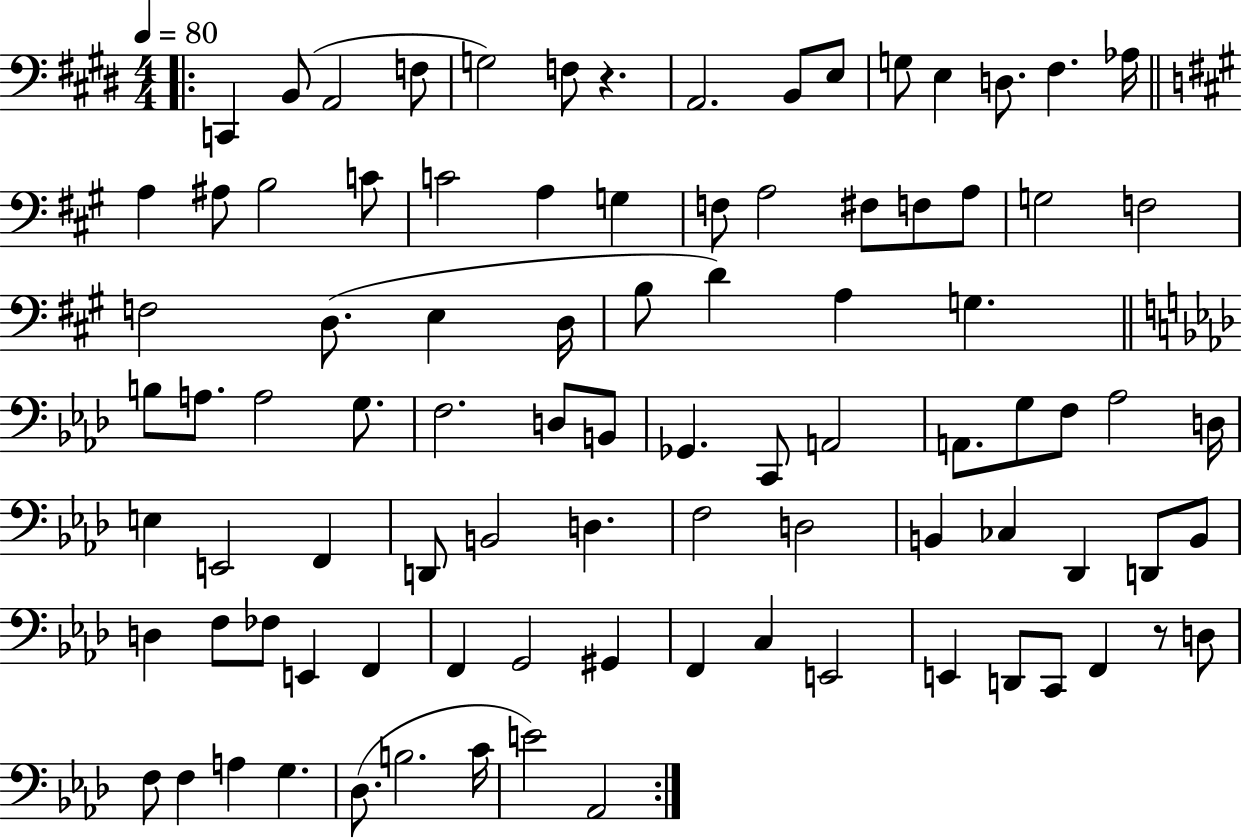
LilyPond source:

{
  \clef bass
  \numericTimeSignature
  \time 4/4
  \key e \major
  \tempo 4 = 80
  \repeat volta 2 { \bar ".|:" c,4 b,8( a,2 f8 | g2) f8 r4. | a,2. b,8 e8 | g8 e4 d8. fis4. aes16 | \break \bar "||" \break \key a \major a4 ais8 b2 c'8 | c'2 a4 g4 | f8 a2 fis8 f8 a8 | g2 f2 | \break f2 d8.( e4 d16 | b8 d'4) a4 g4. | \bar "||" \break \key f \minor b8 a8. a2 g8. | f2. d8 b,8 | ges,4. c,8 a,2 | a,8. g8 f8 aes2 d16 | \break e4 e,2 f,4 | d,8 b,2 d4. | f2 d2 | b,4 ces4 des,4 d,8 b,8 | \break d4 f8 fes8 e,4 f,4 | f,4 g,2 gis,4 | f,4 c4 e,2 | e,4 d,8 c,8 f,4 r8 d8 | \break f8 f4 a4 g4. | des8.( b2. c'16 | e'2) aes,2 | }
}